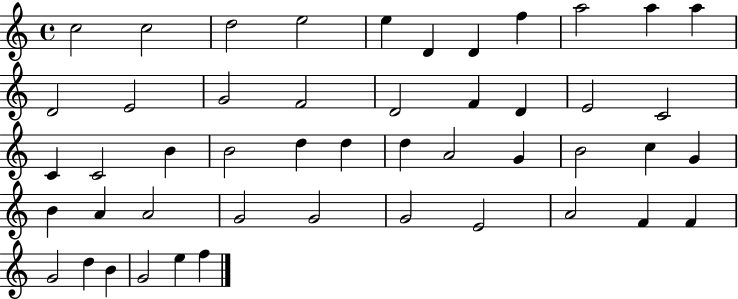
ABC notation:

X:1
T:
M:C
L:1/8
K:C
c4 c4 | d4 e4 | e2 D2 D2 f2 | a4 a2 a2 |
D4 E4 | G4 F4 | D4 F2 D2 | E4 C4 |
C2 C4 B2 | B4 d2 d2 | d2 A4 G2 | B4 c2 G2 |
B2 A2 A4 | G4 G4 | G4 E4 | A4 F2 F2 |
G4 d2 B2 | G4 e2 f2 |]